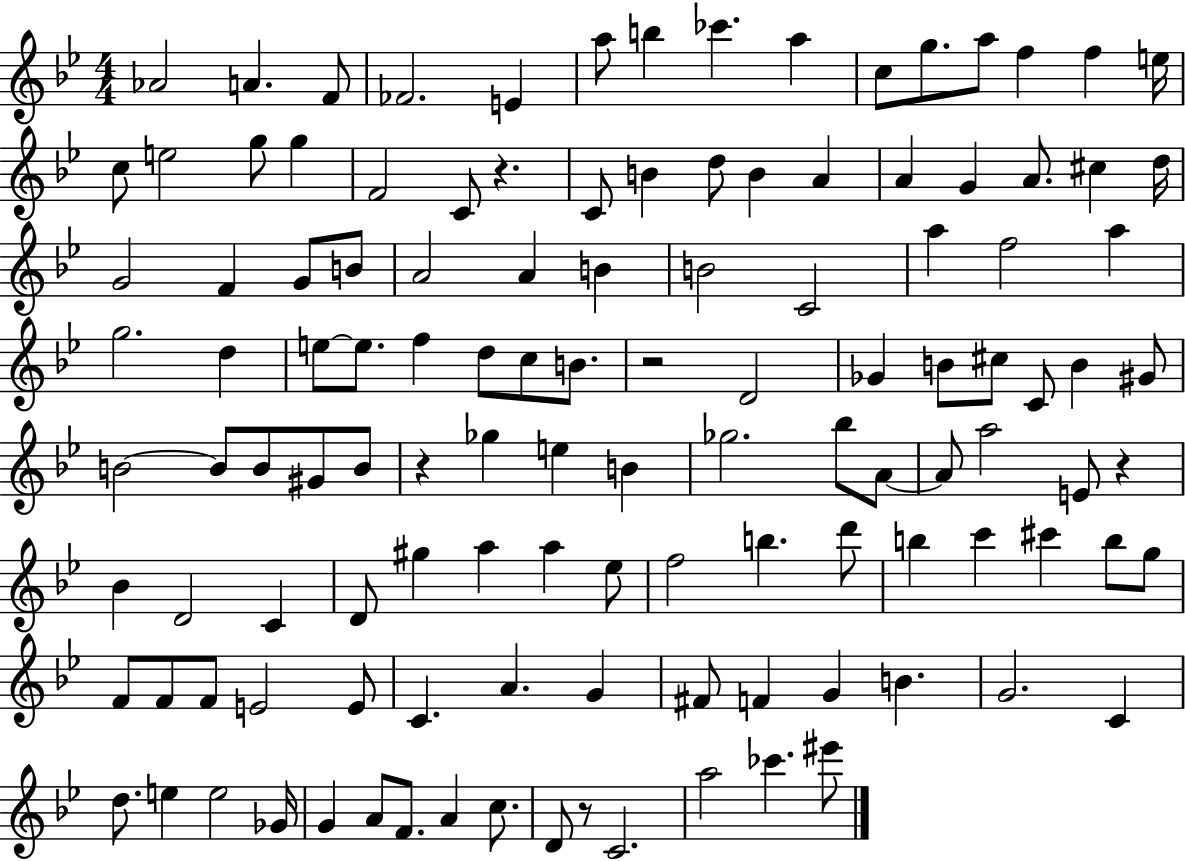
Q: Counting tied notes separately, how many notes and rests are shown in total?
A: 121